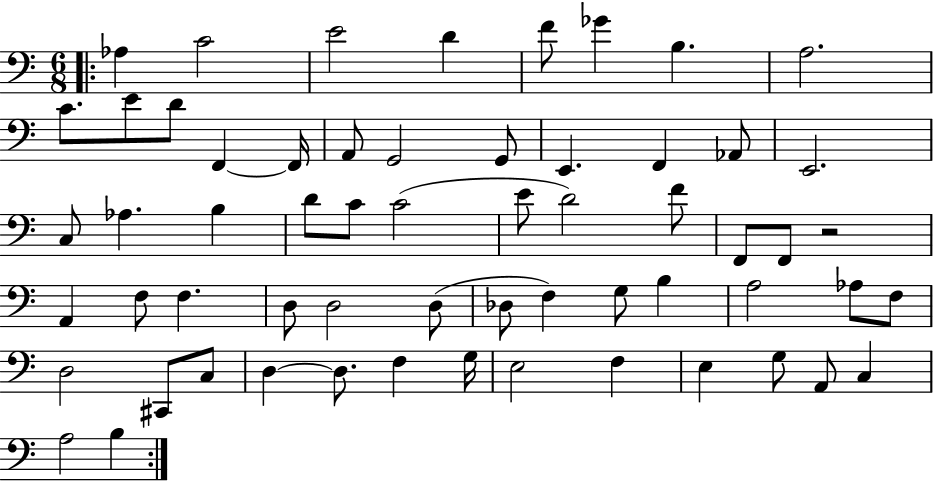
Ab3/q C4/h E4/h D4/q F4/e Gb4/q B3/q. A3/h. C4/e. E4/e D4/e F2/q F2/s A2/e G2/h G2/e E2/q. F2/q Ab2/e E2/h. C3/e Ab3/q. B3/q D4/e C4/e C4/h E4/e D4/h F4/e F2/e F2/e R/h A2/q F3/e F3/q. D3/e D3/h D3/e Db3/e F3/q G3/e B3/q A3/h Ab3/e F3/e D3/h C#2/e C3/e D3/q D3/e. F3/q G3/s E3/h F3/q E3/q G3/e A2/e C3/q A3/h B3/q